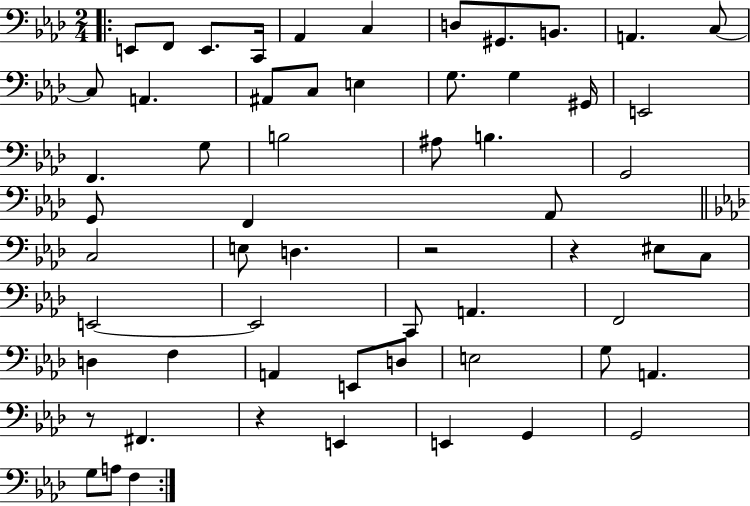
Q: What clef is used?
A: bass